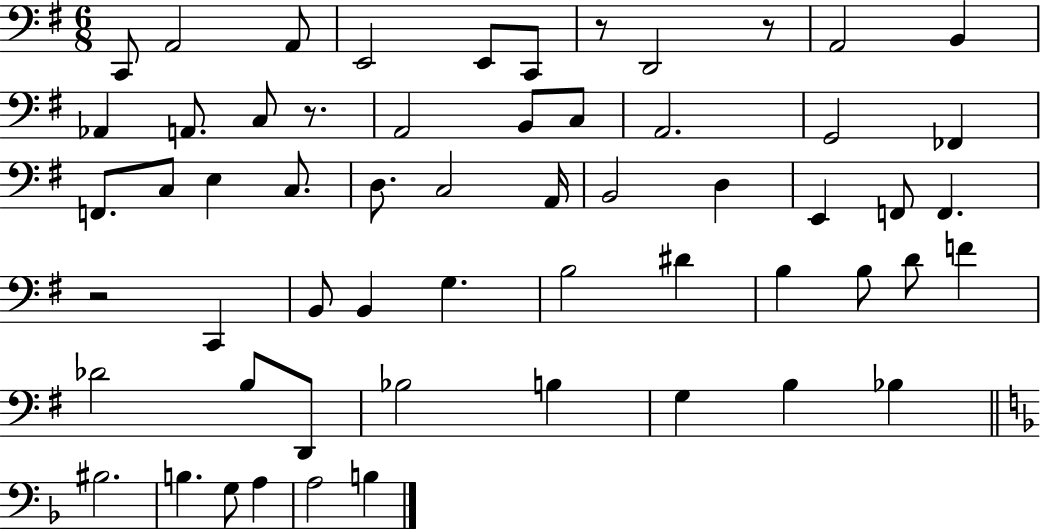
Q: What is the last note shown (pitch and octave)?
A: B3